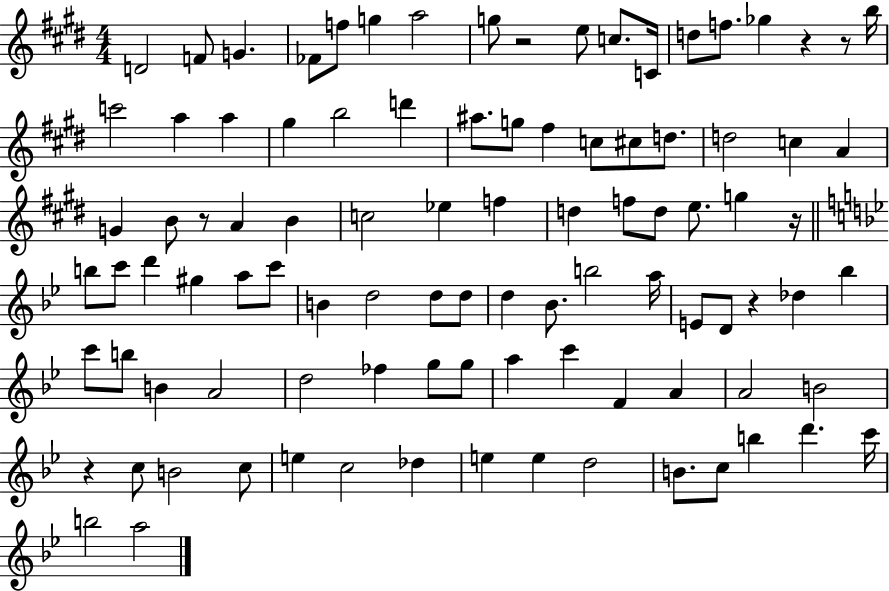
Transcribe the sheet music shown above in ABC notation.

X:1
T:
M:4/4
L:1/8
K:E
=D4 =F =G3 | _F =f =g2 a4 | =g z4 e =c3/2 =C/2 | =d =f3/2 _g2 z2 z b/2 |
=c'4 a2 a2 | g2 b4 =d'2 | ^a3/2 =g f2 =c ^c =d3/2 | =d4 =c2 A2 |
=G2 B z A2 B2 | =c4 _e2 =f2 | =d2 =f =d e3/2 =g2 z/2 ||
K:Gm
=b c' d'2 ^g2 a c' | =B2 d4 d d | d2 B3/2 =b4 a/2 | =E D z2 _d2 b2 |
c' =b =B2 A4 | d4 _f2 g g | a2 c'2 F2 A2 | A4 =B4 |
z2 c =B4 c | =e2 c4 _d2 | =e2 =e2 d4 | =B3/2 c =b2 d'3 c'/2 |
=b4 a4 |]